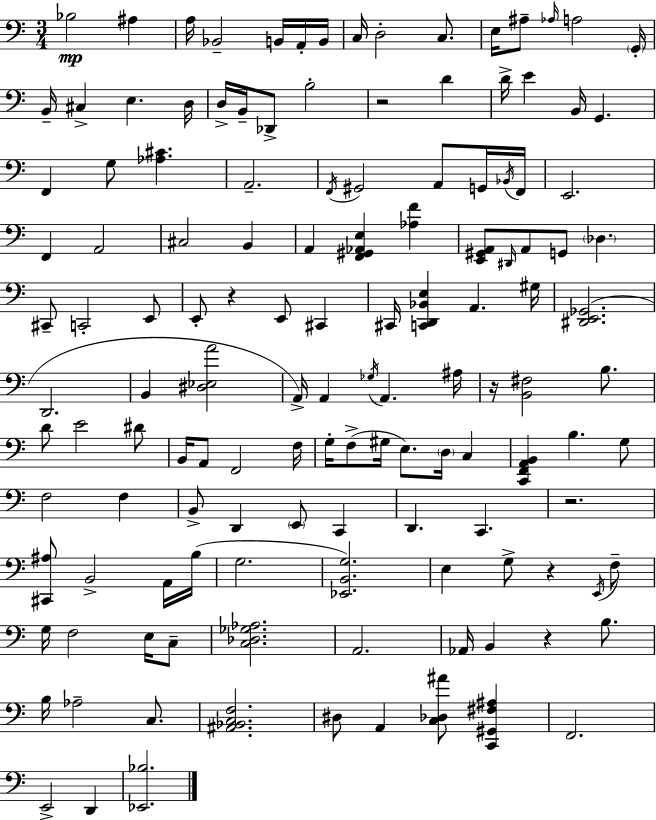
X:1
T:
M:3/4
L:1/8
K:C clef=bass
!mp!_B,4 ^A,2 | A,/2 !tenuto!_B,,4 =B,,/2 .A,,/2 =B,,/2 | C,/2 .D,4 C,3/2 | E,/2 !tenuto!^A, {_A,/2} =A,4 .G,,/2 |
!tenuto!B,,/2 !accent!^C,2 E,3 D,/2 | !accent!D,/2 !tenuto!B,,/2 !accent!_D,, .B,4 | z4 D2 | !accent!D/2 E2 B,,/2 G,,3 |
F,,2 G, [_A,^C]3 | !tenuto!A,,6 | {/F,,/2} ^G,,4 A,, =G,,/2 {/_B,,/2} F,,/2 | E,,6 |
F,,2 A,,4 | ^C,4 B,,2 | A,,2 [F,,^G,,_A,,E,]2 [_A,F]2 | [E,,^G,,A,,] {^D,,/2} A,, =G,, _D,3 |
!tenuto!^C,, .=C,,4 E,, | .E,, z2 E,, ^C,,2 | ^C,,/2 [=C,,D,,_B,,E,]2 A,,3 ^G,/2 | ([^D,,E,,_G,,]6 |
D,,6 | B,,2 [^D,_E,A]4 | !accent!A,,/2) A,,2 {/_G,/2} A,,3 ^A,/2 | z/2 [B,,^F,]4 B,3/2 |
D E4 ^D | B,,/2 A,, F,,4 F,/2 | .G,/2 (!accent!F, ^G,/2 E,3/2) D,/2 C,2 | [C,,F,,A,,B,,]2 B,3 G, |
F,4 F,2 | !accent!B,, D,,2 E,, C,,2 | D,,3 C,,3 | z6 |
[^C,,^A,] !accent!B,,4 =A,,/2 (B,/2 | G,6 | [_E,,B,,G,]6) | E,2 !accent!G, z2 {/E,,/2} !tenuto!F, |
G,/2 F,4 E,/2 !tenuto!C, | [C,_D,_G,_A,]6 | A,,6 | _A,,/2 B,,2 z2 B,3/2 |
B,/2 !tenuto!_A,4 C,3/2 | [^A,,_B,,C,F,]6 | ^D, A,,2 [C,_D,^A] [C,,^G,,^F,^A,]2 | F,,6 |
!accent!E,,4 D,,2 | [_E,,_B,]6 |]